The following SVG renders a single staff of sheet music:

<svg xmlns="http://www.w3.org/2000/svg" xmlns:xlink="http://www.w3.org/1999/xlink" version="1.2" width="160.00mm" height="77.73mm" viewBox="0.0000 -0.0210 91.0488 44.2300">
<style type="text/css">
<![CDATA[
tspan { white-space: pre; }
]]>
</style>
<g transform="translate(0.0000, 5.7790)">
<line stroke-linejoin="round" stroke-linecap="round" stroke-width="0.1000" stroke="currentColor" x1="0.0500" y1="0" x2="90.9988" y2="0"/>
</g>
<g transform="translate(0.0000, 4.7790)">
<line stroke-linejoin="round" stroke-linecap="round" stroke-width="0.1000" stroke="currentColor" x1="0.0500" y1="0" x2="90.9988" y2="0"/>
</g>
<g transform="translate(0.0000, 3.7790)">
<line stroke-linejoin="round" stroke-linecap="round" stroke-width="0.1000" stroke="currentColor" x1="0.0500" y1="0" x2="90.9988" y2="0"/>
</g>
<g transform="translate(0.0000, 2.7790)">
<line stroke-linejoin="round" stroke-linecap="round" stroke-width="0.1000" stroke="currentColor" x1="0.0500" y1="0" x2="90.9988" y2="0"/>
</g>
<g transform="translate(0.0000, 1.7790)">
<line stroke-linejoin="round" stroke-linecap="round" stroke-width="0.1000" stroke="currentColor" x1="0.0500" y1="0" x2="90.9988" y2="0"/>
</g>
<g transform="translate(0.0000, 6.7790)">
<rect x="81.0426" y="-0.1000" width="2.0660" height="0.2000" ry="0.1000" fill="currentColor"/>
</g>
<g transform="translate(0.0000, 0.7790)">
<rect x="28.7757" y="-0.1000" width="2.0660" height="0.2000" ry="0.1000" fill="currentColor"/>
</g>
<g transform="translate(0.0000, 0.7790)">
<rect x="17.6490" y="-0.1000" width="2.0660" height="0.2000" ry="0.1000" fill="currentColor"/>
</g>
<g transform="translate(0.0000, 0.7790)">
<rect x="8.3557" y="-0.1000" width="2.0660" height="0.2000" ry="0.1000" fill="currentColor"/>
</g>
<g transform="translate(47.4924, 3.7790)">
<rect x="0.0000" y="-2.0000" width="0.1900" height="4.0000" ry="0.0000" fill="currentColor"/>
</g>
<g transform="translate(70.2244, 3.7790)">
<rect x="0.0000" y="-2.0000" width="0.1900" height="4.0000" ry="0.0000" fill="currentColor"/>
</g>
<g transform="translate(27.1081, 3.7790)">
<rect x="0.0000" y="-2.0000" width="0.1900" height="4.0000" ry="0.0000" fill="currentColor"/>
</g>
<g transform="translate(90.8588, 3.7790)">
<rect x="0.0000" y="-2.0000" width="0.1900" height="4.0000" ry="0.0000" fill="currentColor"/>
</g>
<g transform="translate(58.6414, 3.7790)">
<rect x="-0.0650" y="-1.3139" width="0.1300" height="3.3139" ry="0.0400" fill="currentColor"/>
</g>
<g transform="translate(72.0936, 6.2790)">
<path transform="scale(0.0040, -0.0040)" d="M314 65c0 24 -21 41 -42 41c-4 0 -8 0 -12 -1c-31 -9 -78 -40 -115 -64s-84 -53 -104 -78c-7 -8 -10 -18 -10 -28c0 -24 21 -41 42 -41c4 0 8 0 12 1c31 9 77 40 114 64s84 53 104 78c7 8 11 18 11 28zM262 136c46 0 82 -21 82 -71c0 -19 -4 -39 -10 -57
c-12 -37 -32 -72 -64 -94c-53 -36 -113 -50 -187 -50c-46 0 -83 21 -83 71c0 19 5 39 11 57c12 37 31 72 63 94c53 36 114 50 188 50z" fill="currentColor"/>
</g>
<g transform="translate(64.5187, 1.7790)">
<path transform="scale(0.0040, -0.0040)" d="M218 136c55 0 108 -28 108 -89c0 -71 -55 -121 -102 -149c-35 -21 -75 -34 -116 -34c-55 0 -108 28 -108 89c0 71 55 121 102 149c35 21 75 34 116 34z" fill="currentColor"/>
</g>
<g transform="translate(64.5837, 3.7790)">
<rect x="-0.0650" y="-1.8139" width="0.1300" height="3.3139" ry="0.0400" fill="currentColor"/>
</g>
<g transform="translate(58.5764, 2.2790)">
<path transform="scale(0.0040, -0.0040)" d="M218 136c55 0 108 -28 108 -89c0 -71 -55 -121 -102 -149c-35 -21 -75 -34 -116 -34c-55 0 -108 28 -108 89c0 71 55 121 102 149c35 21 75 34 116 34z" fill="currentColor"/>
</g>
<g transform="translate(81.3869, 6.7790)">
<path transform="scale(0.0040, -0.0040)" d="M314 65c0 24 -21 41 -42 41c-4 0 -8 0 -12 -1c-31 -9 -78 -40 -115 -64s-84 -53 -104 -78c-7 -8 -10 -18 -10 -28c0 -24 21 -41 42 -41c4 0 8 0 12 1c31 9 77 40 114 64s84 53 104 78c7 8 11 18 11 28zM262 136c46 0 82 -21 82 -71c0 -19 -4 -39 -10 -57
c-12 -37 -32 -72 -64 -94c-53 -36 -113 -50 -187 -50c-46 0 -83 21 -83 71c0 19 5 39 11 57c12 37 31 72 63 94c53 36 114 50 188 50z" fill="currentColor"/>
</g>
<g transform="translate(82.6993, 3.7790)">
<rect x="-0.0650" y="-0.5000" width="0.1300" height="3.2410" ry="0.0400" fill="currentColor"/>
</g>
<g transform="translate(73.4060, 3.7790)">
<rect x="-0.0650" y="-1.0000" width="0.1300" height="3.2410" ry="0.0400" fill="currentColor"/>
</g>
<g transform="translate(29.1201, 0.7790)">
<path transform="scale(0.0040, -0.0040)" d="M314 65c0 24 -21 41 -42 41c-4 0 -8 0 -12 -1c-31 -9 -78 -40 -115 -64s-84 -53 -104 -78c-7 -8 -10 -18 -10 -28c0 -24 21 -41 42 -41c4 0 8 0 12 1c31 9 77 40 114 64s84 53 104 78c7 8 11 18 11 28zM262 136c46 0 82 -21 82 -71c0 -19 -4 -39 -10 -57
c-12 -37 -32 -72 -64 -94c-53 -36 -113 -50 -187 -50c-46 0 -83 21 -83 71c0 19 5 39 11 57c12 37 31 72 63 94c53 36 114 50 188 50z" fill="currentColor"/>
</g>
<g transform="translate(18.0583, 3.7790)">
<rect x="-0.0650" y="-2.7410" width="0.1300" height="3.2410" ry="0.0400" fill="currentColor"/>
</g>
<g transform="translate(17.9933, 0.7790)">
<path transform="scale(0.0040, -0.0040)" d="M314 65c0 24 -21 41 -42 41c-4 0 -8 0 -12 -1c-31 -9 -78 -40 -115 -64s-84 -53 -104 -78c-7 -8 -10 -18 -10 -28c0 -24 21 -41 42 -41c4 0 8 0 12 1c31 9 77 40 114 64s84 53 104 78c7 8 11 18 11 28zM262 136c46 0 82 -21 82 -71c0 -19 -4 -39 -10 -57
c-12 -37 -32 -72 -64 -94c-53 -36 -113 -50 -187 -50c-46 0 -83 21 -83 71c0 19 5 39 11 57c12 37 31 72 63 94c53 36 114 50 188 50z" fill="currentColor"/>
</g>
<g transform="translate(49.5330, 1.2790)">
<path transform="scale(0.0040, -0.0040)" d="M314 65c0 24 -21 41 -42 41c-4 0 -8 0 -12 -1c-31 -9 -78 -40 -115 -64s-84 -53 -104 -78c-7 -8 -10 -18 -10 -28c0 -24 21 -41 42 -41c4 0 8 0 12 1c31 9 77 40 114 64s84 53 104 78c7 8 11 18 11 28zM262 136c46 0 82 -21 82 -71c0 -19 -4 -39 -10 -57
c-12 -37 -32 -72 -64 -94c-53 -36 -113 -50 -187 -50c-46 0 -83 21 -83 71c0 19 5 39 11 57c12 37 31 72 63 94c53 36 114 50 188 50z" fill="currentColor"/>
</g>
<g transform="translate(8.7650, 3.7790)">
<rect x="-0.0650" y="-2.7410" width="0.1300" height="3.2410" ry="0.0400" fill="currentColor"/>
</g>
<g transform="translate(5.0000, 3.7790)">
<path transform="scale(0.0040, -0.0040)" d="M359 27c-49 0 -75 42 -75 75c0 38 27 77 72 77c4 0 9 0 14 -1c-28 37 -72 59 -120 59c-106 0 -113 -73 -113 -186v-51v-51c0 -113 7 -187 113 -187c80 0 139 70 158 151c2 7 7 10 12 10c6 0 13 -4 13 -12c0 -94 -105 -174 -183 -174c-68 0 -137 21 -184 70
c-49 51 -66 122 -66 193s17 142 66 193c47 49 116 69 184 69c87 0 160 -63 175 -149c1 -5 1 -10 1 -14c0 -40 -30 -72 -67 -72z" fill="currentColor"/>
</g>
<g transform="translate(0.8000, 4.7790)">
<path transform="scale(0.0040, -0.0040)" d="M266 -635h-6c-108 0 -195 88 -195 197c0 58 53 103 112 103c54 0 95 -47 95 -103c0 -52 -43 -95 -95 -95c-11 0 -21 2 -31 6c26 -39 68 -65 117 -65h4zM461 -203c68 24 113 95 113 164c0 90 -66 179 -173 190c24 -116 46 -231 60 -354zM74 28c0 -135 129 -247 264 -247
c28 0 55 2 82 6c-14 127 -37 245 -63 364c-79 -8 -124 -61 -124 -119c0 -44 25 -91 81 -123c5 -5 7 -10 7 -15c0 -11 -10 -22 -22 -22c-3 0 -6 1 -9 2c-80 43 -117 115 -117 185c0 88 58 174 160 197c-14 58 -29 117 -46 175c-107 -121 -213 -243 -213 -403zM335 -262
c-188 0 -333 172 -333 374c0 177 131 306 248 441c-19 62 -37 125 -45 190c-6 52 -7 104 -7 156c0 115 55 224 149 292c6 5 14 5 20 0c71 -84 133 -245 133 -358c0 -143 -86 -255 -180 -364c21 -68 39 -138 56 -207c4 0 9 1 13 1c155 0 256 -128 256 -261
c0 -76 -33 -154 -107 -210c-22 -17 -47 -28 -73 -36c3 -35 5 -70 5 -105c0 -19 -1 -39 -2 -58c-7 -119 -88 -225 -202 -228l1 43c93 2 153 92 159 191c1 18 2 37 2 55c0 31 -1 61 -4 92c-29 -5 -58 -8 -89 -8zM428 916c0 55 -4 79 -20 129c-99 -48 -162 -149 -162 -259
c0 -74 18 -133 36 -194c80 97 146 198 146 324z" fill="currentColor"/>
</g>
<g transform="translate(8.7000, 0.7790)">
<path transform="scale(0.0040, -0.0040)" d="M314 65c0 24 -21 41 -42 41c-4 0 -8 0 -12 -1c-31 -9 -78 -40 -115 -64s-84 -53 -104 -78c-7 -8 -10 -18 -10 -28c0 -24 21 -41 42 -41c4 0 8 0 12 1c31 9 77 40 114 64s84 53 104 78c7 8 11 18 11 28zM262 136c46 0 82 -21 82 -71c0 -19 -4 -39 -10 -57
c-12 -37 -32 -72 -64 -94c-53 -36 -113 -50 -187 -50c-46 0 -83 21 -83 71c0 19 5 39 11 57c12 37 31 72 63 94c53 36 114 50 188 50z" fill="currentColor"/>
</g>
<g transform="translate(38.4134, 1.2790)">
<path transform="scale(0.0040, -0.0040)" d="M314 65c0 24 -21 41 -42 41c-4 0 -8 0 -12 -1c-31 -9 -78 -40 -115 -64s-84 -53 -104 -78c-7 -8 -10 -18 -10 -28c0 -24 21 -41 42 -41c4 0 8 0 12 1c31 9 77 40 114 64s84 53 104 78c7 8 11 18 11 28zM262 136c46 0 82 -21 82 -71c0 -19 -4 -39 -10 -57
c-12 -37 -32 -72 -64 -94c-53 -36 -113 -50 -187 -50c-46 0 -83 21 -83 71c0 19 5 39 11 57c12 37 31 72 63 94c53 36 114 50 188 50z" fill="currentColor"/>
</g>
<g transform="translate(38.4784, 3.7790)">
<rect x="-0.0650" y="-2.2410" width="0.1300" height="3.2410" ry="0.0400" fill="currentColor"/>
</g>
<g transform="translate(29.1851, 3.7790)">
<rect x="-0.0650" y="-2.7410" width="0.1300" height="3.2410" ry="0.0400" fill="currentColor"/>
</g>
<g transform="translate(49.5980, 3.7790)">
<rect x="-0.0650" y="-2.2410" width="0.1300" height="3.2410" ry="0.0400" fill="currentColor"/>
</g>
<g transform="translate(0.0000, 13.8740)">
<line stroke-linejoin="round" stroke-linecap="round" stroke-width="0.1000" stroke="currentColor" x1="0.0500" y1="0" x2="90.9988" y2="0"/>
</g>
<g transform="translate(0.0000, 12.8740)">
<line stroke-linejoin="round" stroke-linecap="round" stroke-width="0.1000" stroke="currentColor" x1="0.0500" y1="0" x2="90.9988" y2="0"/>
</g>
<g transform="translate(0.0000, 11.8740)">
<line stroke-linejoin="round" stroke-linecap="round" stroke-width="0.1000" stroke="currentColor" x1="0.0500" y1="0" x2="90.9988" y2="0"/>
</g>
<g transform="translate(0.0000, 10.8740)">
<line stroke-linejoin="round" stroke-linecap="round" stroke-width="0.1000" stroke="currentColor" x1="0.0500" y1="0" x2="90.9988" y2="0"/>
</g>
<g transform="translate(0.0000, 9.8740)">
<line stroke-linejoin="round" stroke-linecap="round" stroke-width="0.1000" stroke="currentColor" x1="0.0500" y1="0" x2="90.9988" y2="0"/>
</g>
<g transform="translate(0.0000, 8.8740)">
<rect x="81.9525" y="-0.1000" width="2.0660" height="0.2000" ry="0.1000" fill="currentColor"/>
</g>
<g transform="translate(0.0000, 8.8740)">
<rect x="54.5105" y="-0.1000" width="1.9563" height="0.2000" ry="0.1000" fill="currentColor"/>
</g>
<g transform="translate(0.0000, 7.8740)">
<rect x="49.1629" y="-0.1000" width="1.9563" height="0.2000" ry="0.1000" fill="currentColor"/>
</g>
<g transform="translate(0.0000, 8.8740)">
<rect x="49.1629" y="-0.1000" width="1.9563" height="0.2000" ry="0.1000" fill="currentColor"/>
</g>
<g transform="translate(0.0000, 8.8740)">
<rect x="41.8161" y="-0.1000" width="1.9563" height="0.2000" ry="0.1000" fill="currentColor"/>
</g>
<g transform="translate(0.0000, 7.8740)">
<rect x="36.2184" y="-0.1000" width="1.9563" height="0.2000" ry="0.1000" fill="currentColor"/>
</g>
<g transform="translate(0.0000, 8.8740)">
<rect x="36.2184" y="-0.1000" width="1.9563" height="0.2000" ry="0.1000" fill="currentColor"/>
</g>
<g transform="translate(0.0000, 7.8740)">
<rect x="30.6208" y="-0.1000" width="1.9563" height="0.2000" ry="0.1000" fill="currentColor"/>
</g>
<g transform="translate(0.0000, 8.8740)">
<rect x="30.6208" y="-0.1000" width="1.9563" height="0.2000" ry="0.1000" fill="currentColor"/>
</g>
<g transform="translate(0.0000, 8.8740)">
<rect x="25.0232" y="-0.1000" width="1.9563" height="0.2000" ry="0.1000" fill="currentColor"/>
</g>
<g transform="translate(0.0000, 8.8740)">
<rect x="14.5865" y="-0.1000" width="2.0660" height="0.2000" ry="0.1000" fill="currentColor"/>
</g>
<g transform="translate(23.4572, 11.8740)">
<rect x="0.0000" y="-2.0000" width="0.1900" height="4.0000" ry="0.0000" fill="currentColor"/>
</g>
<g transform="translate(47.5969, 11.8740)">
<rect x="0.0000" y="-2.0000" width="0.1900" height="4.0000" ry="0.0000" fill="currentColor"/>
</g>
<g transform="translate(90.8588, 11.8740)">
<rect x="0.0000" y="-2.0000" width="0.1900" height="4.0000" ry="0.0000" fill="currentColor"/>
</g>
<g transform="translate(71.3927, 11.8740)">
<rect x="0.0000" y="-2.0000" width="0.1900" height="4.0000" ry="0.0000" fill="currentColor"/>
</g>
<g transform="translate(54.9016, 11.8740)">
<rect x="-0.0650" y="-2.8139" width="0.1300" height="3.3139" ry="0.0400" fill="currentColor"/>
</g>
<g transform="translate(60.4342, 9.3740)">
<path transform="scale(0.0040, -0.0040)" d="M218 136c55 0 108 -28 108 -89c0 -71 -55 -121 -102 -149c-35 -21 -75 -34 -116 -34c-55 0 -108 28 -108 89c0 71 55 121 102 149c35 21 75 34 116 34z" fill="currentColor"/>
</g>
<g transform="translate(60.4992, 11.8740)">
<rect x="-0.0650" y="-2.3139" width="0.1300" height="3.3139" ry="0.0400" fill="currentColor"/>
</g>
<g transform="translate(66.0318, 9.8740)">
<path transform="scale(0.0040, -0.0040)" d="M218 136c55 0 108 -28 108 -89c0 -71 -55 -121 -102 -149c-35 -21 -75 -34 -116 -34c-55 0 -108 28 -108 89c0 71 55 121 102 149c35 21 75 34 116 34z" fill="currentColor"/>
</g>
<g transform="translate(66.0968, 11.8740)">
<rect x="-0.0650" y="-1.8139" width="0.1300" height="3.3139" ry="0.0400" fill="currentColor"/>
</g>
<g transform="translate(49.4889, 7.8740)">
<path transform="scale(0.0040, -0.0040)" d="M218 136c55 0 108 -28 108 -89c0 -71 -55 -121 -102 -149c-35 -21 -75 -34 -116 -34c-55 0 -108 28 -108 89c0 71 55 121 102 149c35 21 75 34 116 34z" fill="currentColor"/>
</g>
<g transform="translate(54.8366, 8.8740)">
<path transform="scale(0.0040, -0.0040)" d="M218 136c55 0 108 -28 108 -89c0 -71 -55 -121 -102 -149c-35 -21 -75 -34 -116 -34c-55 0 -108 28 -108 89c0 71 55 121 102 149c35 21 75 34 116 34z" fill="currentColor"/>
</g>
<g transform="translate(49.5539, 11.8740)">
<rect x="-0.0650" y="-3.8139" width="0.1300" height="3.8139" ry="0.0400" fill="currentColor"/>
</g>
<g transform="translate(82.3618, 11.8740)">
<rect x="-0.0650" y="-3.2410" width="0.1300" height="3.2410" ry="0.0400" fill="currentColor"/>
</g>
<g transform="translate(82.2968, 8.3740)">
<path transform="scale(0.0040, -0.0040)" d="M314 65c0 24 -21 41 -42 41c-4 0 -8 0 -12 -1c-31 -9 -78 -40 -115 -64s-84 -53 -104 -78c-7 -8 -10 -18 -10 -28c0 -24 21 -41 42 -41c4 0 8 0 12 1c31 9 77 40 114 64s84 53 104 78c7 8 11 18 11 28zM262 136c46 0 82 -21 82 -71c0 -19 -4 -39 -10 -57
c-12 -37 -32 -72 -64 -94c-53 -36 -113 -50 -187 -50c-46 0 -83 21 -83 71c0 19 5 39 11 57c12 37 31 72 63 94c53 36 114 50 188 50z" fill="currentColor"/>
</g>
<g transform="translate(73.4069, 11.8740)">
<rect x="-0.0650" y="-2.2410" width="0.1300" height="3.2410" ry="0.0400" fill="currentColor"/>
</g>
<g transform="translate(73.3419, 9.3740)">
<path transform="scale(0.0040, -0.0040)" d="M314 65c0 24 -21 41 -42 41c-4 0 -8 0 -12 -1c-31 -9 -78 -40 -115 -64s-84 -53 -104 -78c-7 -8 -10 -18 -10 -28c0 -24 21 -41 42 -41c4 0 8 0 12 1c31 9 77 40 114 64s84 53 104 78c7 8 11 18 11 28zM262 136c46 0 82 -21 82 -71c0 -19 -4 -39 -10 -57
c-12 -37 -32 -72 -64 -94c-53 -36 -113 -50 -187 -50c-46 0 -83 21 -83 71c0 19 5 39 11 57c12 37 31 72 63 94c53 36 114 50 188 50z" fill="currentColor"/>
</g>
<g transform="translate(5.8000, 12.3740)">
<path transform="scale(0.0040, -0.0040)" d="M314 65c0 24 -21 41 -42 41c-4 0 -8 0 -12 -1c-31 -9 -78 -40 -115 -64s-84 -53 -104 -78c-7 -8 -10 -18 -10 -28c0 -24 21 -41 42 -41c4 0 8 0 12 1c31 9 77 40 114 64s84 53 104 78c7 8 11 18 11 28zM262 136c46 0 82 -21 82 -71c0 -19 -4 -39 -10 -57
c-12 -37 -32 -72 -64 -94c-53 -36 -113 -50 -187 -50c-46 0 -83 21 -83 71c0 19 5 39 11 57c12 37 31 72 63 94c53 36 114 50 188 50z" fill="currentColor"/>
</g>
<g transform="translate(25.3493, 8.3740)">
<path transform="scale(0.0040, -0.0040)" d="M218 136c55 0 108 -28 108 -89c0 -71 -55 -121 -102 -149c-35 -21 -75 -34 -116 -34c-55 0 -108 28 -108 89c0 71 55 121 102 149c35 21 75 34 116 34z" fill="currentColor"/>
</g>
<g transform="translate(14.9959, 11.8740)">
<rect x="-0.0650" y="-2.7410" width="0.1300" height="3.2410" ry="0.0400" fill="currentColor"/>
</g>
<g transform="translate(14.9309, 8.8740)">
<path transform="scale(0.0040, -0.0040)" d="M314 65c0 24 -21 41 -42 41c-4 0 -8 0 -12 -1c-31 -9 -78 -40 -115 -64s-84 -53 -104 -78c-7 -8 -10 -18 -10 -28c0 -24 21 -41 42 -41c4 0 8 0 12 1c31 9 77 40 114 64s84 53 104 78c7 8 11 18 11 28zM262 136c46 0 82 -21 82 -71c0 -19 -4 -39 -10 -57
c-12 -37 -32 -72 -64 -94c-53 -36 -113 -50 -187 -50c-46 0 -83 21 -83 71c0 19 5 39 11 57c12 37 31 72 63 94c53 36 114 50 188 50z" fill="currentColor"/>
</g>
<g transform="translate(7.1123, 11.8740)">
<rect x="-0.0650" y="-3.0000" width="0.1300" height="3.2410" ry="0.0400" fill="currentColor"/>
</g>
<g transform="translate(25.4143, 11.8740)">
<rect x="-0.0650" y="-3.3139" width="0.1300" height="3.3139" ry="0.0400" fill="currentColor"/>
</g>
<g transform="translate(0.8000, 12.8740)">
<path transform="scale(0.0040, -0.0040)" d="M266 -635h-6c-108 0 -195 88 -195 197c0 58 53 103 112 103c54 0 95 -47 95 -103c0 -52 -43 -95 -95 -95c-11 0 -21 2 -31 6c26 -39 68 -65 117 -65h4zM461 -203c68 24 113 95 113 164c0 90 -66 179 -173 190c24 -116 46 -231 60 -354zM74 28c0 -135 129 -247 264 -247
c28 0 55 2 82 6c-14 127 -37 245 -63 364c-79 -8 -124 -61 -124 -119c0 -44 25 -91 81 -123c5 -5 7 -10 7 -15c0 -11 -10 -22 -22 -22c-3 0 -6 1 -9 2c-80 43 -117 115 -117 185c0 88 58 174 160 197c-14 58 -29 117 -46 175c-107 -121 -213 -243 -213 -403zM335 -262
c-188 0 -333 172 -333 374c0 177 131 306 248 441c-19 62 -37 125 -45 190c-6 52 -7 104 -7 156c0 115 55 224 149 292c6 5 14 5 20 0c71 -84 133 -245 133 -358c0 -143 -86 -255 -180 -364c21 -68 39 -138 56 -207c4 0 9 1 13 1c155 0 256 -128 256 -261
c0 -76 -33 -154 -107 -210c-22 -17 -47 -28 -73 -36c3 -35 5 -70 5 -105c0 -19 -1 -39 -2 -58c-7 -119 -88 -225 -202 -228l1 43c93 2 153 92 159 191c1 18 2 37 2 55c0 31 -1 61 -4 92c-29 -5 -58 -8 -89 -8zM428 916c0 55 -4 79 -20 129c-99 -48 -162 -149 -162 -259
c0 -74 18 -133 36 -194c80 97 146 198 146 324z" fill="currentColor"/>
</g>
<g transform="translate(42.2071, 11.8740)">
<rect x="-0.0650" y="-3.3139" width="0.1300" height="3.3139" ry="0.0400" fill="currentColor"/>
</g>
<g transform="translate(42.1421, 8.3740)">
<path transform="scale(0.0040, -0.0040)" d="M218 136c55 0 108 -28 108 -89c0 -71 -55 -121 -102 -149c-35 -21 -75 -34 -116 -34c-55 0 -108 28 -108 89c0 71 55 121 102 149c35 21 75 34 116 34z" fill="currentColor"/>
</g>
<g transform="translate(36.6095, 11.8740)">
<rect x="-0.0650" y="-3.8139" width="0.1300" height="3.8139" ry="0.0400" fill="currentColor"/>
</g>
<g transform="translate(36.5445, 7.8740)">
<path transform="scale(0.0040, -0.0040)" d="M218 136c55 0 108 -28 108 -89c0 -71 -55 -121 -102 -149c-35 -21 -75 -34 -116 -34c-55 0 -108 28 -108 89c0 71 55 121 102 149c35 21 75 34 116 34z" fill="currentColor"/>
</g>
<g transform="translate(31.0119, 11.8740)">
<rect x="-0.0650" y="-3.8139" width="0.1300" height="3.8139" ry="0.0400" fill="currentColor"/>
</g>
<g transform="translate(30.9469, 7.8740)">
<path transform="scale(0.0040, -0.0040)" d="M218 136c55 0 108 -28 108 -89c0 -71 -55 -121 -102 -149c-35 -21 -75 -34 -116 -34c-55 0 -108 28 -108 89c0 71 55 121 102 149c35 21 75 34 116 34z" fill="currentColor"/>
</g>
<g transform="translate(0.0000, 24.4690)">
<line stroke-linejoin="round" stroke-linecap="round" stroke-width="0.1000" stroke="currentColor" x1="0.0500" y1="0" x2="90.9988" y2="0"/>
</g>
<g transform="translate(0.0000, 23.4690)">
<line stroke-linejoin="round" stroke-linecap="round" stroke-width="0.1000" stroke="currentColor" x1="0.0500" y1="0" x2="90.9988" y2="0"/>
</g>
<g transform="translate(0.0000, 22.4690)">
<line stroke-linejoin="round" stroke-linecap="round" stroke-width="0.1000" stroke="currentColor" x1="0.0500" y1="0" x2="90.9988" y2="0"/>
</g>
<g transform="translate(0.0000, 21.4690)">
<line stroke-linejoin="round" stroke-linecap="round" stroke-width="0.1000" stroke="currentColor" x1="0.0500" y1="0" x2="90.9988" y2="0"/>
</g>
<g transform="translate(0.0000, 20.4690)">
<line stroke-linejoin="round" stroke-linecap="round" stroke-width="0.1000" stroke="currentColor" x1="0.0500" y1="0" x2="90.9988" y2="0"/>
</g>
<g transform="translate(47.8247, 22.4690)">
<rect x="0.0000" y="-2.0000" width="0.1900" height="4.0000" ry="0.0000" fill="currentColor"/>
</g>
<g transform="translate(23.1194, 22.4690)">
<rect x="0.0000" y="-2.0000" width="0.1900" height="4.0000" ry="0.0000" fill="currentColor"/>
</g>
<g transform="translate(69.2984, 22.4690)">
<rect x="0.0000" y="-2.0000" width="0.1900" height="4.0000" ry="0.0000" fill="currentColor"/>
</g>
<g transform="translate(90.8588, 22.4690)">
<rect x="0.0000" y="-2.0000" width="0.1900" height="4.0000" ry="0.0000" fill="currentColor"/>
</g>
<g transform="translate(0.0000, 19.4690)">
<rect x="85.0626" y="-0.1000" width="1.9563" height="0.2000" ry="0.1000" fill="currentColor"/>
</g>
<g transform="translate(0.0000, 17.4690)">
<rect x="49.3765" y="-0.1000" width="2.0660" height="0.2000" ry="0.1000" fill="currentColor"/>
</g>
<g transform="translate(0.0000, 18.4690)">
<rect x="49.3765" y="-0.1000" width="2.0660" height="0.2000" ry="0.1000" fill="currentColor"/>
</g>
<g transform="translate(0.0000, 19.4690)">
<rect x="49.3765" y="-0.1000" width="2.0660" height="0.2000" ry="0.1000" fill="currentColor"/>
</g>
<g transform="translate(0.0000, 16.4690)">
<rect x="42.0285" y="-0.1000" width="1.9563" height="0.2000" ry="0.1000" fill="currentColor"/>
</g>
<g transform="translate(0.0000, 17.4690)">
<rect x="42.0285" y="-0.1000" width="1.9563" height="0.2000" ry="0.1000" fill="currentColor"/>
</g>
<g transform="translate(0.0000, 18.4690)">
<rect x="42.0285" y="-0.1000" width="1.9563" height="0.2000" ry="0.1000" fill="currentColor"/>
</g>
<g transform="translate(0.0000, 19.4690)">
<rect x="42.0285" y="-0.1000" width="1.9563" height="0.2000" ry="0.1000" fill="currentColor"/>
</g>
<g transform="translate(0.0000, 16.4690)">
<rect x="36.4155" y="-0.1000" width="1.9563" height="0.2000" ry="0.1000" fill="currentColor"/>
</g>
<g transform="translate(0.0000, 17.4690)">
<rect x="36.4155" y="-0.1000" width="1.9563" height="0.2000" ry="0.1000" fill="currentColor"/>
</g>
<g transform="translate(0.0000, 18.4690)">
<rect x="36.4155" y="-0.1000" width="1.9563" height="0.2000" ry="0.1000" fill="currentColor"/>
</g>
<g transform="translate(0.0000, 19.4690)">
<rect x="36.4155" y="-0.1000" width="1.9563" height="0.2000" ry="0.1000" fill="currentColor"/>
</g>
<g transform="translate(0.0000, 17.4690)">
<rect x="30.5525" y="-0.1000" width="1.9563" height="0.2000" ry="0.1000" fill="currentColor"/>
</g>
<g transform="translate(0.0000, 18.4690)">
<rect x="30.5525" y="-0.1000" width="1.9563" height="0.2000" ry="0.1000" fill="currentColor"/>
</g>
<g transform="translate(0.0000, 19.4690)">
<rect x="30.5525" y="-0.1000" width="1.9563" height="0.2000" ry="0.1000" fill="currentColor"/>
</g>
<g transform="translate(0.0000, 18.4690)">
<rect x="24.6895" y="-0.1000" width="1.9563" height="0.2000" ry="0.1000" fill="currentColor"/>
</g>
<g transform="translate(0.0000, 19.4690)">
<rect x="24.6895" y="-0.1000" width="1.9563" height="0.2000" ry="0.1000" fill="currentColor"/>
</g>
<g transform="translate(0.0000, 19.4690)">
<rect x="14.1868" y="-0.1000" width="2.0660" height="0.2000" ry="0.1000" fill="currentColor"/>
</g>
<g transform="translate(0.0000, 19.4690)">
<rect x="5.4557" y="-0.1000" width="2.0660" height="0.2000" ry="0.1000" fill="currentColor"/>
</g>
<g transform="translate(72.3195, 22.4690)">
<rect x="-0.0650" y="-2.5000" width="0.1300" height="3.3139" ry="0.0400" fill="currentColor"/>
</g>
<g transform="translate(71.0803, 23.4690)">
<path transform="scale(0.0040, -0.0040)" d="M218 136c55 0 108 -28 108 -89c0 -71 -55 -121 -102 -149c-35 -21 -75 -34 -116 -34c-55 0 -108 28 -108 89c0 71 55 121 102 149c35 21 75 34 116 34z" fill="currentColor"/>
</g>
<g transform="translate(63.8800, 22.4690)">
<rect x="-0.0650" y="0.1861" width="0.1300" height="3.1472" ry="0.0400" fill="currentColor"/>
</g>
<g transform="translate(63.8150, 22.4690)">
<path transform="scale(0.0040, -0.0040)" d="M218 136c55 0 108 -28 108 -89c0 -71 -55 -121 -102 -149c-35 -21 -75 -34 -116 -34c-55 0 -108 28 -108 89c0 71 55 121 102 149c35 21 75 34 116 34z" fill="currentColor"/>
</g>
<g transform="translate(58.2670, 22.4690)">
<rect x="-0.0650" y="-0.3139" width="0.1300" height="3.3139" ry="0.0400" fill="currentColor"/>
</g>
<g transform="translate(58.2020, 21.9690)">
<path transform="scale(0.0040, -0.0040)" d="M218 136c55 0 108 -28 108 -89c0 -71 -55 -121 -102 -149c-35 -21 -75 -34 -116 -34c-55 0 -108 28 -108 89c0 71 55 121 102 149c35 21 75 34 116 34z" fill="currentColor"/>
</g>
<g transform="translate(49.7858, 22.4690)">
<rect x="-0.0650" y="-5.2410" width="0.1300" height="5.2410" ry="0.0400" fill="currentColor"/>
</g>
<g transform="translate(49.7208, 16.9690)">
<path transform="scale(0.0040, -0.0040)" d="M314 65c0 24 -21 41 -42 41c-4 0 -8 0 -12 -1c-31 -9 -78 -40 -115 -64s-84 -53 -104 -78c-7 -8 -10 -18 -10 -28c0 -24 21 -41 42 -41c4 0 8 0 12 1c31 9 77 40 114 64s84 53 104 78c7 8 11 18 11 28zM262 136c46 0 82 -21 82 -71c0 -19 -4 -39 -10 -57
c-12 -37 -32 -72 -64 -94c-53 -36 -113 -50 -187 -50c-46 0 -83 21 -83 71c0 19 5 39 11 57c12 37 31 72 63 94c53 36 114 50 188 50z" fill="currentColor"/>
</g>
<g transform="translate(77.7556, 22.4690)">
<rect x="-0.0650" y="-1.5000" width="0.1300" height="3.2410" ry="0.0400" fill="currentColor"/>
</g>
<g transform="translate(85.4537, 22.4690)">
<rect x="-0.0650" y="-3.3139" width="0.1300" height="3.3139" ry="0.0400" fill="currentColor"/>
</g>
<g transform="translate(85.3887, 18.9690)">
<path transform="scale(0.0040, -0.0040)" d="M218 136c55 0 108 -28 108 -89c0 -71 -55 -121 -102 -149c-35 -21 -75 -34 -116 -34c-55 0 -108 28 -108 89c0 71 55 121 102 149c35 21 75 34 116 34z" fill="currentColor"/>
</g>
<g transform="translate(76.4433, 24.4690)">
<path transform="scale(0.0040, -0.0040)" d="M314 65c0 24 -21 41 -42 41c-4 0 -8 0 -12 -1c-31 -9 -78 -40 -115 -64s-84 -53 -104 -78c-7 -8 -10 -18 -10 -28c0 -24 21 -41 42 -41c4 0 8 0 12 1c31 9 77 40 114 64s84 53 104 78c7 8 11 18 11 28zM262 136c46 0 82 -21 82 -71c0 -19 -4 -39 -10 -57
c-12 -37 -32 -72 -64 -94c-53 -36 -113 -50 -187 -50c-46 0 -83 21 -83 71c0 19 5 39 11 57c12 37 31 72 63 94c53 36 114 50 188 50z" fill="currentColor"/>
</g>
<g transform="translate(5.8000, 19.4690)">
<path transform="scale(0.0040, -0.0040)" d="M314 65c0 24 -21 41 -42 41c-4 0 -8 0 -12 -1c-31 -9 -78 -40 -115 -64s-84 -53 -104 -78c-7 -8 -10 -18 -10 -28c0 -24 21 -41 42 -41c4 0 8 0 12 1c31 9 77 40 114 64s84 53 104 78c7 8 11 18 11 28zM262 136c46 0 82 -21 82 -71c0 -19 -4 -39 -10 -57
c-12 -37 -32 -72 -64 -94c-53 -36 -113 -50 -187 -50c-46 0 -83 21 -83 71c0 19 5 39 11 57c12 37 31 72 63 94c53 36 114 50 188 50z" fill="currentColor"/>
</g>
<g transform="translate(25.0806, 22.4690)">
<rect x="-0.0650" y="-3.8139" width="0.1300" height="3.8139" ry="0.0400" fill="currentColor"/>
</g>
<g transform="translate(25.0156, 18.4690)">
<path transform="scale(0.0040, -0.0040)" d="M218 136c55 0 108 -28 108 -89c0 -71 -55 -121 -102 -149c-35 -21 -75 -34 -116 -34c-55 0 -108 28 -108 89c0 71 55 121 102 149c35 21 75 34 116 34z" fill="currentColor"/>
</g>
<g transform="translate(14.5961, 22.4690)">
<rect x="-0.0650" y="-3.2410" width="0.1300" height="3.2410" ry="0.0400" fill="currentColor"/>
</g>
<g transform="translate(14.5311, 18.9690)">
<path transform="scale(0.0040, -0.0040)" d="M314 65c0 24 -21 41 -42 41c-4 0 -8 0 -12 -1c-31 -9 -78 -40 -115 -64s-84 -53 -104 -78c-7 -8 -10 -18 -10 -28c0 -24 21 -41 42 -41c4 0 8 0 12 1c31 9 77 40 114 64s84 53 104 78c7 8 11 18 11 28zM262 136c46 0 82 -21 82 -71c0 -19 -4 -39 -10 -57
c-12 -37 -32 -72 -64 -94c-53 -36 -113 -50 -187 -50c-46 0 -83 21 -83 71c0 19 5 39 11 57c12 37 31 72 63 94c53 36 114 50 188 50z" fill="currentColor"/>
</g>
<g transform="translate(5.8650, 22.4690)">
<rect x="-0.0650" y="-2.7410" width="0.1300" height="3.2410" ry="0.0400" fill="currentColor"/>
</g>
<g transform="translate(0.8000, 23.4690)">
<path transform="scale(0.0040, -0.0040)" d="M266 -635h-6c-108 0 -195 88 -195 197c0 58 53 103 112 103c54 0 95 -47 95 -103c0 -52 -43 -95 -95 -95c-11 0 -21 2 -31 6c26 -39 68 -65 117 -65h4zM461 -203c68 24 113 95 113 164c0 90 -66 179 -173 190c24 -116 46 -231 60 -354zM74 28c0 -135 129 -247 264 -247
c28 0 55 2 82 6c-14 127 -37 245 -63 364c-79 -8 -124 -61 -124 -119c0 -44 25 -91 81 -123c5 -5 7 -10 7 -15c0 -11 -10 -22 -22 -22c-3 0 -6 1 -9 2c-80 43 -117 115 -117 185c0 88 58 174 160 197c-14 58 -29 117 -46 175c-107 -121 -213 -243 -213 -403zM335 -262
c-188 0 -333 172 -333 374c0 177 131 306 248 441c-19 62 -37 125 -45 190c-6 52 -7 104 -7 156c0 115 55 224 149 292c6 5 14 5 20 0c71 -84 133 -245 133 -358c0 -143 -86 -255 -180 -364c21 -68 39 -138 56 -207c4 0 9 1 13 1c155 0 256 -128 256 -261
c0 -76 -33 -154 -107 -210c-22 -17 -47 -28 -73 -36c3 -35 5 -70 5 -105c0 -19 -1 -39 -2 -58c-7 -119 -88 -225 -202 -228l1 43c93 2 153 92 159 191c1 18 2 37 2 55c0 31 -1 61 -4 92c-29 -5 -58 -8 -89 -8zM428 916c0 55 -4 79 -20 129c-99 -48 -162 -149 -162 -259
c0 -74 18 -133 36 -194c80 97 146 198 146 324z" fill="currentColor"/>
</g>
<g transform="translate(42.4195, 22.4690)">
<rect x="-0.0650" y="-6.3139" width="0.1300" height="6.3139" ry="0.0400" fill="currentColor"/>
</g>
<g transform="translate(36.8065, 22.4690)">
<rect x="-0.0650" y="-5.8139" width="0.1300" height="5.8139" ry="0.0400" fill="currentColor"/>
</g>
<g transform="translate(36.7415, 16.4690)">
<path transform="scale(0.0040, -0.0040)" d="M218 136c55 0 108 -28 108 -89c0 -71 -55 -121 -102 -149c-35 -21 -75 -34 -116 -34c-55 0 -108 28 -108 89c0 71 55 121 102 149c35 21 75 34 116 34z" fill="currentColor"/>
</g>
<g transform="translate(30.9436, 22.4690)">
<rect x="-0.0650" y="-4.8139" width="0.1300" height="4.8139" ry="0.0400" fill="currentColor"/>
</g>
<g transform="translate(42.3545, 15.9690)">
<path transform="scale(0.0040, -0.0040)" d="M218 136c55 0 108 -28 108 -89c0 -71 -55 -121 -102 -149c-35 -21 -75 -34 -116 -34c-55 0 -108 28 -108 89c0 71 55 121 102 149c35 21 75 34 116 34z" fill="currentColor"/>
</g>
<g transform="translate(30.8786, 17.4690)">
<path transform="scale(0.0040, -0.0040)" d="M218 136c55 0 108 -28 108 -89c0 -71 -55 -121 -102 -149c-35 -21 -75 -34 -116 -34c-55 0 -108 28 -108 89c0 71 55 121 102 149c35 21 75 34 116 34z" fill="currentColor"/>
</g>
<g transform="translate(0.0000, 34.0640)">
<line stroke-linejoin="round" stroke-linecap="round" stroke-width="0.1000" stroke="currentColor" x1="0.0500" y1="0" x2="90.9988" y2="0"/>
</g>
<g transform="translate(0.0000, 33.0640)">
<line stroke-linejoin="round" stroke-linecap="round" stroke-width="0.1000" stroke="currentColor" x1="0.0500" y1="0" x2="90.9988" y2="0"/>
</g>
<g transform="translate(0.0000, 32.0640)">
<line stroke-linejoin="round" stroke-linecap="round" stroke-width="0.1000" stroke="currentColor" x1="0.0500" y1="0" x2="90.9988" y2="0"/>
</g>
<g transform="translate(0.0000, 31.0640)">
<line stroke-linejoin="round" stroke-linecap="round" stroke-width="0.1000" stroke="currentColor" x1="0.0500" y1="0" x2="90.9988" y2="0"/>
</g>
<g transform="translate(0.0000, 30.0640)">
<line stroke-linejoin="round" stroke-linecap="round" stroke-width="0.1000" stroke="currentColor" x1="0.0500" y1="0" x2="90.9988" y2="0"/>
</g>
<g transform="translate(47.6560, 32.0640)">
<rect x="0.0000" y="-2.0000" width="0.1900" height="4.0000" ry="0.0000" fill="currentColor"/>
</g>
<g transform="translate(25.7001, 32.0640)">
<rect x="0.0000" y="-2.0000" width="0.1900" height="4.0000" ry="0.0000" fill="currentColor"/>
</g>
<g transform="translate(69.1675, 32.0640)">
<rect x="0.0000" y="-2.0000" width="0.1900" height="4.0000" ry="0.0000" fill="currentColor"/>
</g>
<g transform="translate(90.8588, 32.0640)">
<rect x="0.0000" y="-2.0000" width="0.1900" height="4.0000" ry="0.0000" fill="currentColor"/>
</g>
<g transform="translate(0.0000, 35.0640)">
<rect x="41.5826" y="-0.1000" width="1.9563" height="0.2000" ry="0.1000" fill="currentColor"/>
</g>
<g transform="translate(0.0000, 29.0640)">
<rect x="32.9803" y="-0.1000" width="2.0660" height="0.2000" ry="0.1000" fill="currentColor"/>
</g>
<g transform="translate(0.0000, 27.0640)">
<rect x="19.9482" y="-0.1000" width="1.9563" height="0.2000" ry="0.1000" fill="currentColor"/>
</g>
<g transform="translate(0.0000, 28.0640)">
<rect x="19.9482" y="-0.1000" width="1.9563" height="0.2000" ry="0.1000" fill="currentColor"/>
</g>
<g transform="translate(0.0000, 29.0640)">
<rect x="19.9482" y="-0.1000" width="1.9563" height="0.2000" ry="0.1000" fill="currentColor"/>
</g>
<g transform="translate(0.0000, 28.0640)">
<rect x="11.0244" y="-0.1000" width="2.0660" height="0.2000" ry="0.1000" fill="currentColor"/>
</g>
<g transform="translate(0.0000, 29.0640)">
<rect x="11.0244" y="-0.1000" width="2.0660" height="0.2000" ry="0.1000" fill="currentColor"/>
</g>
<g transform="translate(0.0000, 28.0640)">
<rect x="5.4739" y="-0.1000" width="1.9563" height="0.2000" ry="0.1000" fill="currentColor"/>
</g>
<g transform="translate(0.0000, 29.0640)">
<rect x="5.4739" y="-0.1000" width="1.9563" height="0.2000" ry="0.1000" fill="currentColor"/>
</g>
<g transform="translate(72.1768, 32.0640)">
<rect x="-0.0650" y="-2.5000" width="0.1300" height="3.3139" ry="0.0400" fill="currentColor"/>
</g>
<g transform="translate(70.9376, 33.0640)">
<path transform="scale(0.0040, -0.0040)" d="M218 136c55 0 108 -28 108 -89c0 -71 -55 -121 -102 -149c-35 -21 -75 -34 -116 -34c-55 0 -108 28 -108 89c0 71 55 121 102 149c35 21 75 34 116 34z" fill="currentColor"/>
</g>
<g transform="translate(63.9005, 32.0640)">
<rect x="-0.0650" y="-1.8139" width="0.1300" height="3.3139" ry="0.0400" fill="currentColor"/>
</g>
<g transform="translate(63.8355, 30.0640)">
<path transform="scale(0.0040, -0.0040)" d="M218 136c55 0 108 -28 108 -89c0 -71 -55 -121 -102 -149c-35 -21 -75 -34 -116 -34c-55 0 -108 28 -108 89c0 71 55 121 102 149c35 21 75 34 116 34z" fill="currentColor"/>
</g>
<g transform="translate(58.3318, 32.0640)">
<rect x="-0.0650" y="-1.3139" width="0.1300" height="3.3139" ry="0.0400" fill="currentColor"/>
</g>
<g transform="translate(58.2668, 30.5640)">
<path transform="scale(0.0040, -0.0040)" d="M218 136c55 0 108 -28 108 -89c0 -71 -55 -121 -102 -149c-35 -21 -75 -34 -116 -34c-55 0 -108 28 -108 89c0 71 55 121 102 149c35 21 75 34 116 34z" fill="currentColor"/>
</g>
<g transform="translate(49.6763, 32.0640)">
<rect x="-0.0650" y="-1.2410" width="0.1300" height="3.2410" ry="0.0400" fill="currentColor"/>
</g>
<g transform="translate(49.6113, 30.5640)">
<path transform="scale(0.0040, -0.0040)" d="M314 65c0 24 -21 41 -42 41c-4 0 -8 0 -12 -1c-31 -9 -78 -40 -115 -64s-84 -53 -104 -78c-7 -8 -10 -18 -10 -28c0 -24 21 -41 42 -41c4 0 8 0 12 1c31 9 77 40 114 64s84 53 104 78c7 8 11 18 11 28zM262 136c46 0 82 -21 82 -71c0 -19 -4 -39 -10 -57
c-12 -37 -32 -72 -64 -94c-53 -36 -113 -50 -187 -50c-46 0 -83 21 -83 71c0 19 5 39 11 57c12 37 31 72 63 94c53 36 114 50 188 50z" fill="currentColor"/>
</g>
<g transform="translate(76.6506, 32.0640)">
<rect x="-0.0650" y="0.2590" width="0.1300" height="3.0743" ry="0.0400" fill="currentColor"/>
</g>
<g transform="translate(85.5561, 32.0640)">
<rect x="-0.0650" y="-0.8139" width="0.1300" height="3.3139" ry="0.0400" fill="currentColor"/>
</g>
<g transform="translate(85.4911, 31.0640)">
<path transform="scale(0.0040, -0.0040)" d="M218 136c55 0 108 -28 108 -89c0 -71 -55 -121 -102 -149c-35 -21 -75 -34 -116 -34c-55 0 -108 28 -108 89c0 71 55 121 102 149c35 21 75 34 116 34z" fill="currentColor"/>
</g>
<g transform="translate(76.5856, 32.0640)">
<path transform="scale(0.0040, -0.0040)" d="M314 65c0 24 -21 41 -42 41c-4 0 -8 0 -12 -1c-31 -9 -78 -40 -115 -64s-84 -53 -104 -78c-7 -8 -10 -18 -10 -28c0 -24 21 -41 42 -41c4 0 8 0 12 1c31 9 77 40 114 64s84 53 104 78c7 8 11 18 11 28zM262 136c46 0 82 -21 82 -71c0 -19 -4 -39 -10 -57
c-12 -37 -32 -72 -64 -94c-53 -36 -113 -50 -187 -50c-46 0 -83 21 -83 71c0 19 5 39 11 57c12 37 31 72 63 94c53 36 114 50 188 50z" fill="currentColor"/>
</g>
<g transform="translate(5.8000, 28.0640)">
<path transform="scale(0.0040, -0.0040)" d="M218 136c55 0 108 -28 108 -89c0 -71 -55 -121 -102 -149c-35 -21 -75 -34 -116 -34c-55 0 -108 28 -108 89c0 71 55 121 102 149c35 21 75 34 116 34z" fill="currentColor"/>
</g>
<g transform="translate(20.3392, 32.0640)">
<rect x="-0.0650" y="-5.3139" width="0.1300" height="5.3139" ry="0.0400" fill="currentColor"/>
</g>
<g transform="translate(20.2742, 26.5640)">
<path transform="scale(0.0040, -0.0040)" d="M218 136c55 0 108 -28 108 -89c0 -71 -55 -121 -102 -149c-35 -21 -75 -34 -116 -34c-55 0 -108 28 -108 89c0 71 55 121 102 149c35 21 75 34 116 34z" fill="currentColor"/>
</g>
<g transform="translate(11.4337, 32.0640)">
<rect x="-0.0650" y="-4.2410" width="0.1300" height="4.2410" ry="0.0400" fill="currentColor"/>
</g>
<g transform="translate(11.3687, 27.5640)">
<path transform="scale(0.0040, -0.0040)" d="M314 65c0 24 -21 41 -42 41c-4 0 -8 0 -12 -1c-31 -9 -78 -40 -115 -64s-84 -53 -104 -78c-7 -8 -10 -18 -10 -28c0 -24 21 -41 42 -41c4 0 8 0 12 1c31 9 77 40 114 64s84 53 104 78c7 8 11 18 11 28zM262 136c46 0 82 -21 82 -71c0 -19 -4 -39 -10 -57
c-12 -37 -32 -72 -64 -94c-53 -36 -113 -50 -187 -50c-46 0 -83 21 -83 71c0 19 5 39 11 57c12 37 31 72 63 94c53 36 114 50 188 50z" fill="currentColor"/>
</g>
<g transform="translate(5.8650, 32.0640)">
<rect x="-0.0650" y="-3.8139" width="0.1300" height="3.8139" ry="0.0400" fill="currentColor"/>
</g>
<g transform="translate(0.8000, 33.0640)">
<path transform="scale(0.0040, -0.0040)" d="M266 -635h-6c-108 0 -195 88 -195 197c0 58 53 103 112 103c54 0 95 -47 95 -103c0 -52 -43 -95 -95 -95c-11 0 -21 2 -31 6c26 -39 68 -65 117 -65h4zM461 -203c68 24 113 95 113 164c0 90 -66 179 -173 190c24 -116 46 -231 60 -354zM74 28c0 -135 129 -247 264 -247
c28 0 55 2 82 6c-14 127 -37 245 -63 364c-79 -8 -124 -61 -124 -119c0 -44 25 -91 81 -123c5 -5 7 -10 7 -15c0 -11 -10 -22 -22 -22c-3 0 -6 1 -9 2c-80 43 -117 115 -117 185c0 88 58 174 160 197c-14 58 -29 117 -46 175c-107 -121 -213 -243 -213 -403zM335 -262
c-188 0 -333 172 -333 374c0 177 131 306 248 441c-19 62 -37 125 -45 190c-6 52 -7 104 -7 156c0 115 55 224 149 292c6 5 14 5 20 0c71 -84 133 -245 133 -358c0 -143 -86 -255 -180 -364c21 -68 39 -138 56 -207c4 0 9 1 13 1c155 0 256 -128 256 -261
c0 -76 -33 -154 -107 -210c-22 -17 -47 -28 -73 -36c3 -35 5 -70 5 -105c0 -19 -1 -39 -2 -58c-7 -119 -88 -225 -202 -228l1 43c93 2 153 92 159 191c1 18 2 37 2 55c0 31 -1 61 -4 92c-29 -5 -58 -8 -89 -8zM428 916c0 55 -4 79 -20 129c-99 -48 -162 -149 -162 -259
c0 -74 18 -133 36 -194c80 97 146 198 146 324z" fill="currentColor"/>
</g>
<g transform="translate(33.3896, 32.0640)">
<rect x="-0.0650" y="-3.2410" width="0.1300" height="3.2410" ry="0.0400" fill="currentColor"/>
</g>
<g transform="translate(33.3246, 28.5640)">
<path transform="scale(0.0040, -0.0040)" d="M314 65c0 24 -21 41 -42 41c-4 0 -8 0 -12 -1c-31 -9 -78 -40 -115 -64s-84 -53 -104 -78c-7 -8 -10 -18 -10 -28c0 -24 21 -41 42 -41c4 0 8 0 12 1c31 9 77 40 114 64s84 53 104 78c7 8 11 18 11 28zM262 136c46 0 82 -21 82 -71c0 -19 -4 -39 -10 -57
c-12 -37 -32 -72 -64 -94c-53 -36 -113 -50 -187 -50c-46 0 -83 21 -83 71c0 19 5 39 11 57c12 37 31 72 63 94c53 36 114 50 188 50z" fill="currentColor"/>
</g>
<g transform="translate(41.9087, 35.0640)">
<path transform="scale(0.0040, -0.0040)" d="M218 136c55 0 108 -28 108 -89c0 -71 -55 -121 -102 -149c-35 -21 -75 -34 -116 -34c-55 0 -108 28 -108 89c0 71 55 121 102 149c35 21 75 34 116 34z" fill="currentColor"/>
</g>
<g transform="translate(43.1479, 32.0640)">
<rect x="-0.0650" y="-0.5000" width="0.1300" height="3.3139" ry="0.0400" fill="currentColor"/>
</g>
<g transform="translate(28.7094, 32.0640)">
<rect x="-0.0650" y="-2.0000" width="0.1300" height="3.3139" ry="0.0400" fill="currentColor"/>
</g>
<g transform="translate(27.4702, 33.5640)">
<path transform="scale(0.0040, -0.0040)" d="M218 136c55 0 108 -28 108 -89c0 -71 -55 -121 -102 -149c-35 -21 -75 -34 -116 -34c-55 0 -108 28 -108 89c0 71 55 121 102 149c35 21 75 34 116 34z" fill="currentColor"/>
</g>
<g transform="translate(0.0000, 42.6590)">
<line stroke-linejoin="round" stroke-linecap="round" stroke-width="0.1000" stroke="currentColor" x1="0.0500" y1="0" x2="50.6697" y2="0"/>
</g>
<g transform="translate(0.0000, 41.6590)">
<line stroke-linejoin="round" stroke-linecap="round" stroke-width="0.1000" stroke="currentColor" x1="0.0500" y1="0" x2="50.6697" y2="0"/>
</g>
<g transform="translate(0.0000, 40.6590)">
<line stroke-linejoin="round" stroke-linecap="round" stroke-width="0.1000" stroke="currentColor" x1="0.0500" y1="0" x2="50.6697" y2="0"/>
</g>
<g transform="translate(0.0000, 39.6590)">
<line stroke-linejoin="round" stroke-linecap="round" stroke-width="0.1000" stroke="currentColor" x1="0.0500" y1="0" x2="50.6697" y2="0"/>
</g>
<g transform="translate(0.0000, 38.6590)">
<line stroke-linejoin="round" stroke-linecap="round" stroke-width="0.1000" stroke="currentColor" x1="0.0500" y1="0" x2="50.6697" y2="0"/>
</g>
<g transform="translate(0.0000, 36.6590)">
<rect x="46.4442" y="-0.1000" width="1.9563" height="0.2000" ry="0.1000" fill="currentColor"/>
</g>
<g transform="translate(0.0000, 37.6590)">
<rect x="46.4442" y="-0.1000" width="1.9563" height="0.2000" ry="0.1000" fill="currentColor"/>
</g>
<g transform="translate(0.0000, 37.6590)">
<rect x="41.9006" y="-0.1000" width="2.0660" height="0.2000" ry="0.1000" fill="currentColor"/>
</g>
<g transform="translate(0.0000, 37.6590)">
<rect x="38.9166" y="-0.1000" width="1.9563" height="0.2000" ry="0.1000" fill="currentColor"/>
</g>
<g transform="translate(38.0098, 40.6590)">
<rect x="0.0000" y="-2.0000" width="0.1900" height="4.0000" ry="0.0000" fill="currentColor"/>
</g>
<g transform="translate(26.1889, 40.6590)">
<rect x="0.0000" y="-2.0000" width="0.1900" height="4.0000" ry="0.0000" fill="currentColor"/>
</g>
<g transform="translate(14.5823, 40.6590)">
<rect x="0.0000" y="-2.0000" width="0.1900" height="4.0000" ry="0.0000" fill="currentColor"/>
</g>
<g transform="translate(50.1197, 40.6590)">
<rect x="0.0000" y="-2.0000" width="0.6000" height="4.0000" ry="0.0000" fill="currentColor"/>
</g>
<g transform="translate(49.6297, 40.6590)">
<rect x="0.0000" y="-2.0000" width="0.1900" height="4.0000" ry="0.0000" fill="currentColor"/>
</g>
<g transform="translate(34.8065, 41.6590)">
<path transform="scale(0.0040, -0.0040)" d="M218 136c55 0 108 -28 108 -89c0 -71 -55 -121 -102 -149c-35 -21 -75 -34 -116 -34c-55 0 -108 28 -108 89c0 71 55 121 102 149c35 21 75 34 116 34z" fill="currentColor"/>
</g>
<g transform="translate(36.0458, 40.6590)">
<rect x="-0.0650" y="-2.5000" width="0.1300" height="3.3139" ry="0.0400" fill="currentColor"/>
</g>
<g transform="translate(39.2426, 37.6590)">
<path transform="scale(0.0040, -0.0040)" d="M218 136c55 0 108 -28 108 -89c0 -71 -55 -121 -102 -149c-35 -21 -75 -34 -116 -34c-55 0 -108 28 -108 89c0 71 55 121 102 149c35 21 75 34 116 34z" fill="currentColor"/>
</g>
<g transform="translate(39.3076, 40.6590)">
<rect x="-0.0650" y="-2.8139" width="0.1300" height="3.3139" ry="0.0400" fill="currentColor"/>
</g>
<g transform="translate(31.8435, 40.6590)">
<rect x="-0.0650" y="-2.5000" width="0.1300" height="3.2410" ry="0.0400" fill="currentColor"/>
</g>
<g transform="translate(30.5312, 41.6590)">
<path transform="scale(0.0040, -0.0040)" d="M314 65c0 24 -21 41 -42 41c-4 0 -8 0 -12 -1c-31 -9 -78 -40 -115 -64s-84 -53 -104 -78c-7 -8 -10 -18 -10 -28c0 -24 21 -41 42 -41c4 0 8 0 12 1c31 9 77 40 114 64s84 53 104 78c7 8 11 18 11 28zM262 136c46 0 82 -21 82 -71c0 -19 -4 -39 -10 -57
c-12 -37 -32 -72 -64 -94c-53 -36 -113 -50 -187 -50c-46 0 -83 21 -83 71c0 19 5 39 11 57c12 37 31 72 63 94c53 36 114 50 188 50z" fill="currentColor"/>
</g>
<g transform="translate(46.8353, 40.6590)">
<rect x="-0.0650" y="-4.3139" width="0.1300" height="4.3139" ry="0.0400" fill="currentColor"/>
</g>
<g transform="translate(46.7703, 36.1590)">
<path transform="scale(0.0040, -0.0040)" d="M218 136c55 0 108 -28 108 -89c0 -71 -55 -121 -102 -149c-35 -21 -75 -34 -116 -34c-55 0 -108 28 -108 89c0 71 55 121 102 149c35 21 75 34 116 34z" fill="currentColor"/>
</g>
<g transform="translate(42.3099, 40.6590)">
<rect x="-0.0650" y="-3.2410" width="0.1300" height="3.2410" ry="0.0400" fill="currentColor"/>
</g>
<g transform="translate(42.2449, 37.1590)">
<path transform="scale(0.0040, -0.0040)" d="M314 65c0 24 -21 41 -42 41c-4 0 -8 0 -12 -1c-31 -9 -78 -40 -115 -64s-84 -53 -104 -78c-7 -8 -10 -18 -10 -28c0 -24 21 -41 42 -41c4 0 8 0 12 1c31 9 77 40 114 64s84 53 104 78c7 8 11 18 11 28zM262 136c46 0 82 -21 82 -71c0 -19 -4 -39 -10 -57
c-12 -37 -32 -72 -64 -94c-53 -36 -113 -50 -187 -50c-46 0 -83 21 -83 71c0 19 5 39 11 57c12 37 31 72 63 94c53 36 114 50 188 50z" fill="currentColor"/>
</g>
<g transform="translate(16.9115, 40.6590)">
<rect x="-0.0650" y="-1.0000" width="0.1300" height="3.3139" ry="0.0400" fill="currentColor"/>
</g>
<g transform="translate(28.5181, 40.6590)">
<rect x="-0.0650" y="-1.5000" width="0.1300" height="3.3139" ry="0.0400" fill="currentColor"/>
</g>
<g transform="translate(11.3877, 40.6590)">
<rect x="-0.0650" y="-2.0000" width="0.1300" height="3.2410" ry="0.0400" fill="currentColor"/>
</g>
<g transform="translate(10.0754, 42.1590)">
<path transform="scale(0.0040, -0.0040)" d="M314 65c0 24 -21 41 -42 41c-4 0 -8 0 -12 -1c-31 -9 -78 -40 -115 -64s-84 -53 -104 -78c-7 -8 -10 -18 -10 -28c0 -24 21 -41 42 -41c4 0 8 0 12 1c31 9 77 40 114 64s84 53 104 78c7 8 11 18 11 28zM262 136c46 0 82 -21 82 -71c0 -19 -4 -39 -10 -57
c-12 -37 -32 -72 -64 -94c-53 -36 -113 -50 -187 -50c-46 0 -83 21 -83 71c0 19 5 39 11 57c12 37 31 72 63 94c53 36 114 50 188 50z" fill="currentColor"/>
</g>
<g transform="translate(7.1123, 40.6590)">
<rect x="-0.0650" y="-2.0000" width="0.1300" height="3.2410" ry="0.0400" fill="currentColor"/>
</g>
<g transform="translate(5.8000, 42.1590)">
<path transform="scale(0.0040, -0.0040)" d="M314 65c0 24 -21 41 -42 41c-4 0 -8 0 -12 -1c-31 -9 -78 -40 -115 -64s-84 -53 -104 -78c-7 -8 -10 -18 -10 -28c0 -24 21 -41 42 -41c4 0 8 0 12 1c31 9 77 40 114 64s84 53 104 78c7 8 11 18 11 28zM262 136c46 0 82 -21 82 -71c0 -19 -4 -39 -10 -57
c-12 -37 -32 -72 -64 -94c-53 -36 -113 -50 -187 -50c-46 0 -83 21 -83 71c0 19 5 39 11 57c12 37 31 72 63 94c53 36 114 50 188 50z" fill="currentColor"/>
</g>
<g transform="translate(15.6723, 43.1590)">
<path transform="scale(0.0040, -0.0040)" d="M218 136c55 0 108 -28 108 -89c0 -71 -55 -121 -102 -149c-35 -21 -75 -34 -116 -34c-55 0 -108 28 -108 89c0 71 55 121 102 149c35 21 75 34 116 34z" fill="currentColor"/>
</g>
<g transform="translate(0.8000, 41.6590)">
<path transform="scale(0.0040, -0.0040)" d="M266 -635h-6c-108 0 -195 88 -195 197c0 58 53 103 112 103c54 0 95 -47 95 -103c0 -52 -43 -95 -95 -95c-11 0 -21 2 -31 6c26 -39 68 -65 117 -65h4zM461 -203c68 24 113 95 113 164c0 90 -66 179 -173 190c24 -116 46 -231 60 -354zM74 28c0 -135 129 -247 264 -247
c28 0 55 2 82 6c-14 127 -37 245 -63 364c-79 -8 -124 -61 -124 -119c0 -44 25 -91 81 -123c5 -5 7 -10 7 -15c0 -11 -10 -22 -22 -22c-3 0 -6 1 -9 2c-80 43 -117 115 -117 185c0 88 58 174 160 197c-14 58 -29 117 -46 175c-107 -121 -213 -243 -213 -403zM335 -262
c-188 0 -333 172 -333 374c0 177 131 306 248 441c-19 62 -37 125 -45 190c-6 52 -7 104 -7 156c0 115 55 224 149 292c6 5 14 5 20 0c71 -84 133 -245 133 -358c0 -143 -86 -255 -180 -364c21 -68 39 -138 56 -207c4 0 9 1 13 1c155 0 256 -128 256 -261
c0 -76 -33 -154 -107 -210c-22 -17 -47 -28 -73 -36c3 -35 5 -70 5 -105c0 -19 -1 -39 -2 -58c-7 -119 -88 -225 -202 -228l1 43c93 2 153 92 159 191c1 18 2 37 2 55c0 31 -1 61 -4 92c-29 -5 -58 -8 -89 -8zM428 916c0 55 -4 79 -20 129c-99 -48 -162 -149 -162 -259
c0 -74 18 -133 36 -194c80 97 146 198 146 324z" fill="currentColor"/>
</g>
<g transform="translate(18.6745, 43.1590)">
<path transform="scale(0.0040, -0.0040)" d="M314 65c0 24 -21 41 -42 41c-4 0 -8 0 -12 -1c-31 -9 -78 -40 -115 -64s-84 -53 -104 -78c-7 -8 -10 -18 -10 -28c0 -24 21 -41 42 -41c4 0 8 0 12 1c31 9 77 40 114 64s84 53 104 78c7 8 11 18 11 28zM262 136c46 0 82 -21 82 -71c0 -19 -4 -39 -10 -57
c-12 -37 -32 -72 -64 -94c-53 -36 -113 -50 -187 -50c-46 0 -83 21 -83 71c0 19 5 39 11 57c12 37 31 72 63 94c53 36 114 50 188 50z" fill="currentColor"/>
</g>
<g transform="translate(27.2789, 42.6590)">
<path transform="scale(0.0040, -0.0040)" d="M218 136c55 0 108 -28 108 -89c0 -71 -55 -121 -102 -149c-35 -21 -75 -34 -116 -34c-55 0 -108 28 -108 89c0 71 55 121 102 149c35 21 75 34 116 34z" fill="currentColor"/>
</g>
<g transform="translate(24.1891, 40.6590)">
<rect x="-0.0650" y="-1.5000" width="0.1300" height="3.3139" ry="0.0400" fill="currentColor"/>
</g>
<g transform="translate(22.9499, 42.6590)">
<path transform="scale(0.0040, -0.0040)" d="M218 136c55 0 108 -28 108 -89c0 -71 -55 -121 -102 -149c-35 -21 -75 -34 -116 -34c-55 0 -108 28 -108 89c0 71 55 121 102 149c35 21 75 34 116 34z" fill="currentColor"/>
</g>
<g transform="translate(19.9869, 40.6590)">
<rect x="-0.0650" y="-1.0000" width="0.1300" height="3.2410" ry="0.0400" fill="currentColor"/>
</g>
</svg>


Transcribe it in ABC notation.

X:1
T:
M:C
L:1/8
K:C
a4 a4 | a4 g4 | g4 e2 f2 | D4 C4 |
A4 a4 | b2 c'2 c'2 b2 | c'2 a2 g2 f2 | g4 b4 |
a4 b4 | c'2 e'2 g'2 a'2 | f'4 c2 B2 | G2 E4 b2 |
c'2 d'4 f'2 | F2 b4 C2 | e4 e2 f2 | G2 B4 d2 |
F4 F4 | D2 D4 E2 | E2 G4 G2 | a2 b4 d'2 |]